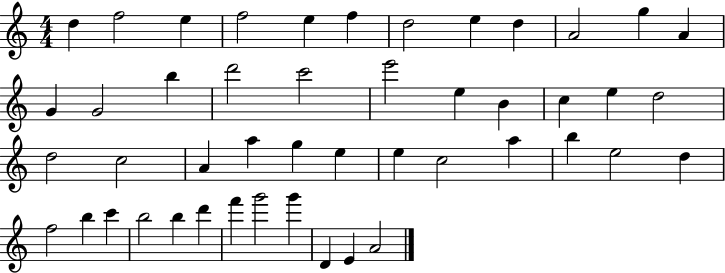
D5/q F5/h E5/q F5/h E5/q F5/q D5/h E5/q D5/q A4/h G5/q A4/q G4/q G4/h B5/q D6/h C6/h E6/h E5/q B4/q C5/q E5/q D5/h D5/h C5/h A4/q A5/q G5/q E5/q E5/q C5/h A5/q B5/q E5/h D5/q F5/h B5/q C6/q B5/h B5/q D6/q F6/q G6/h G6/q D4/q E4/q A4/h